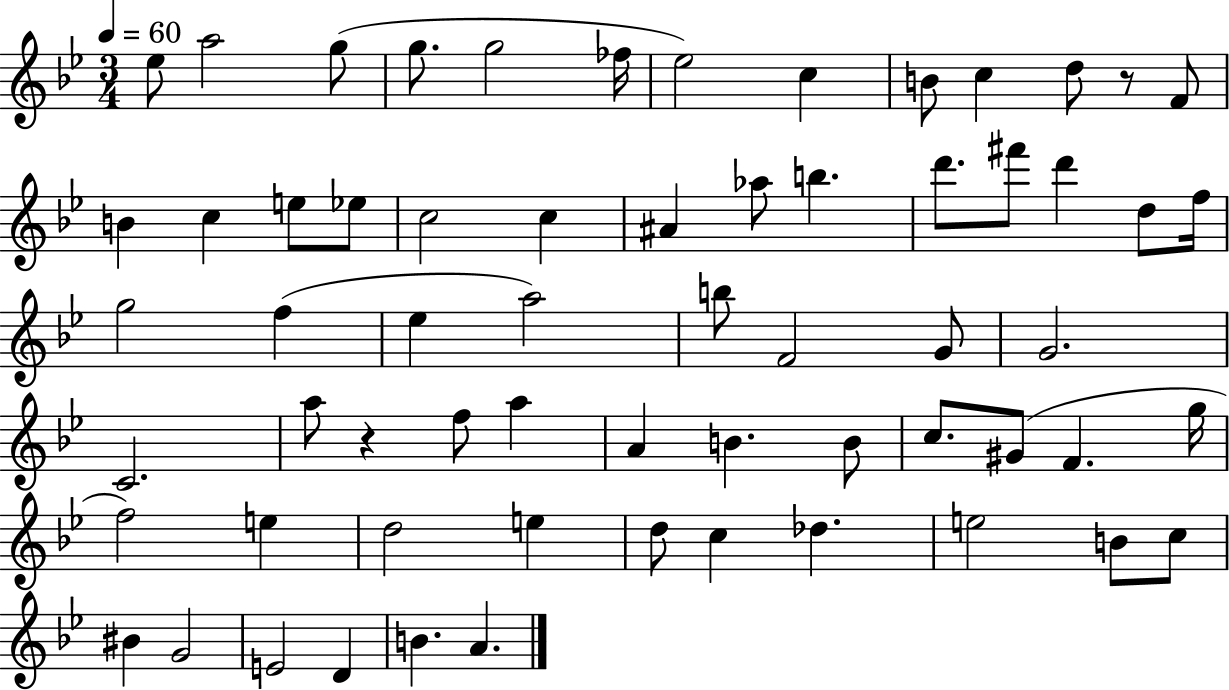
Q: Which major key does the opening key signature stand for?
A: Bb major